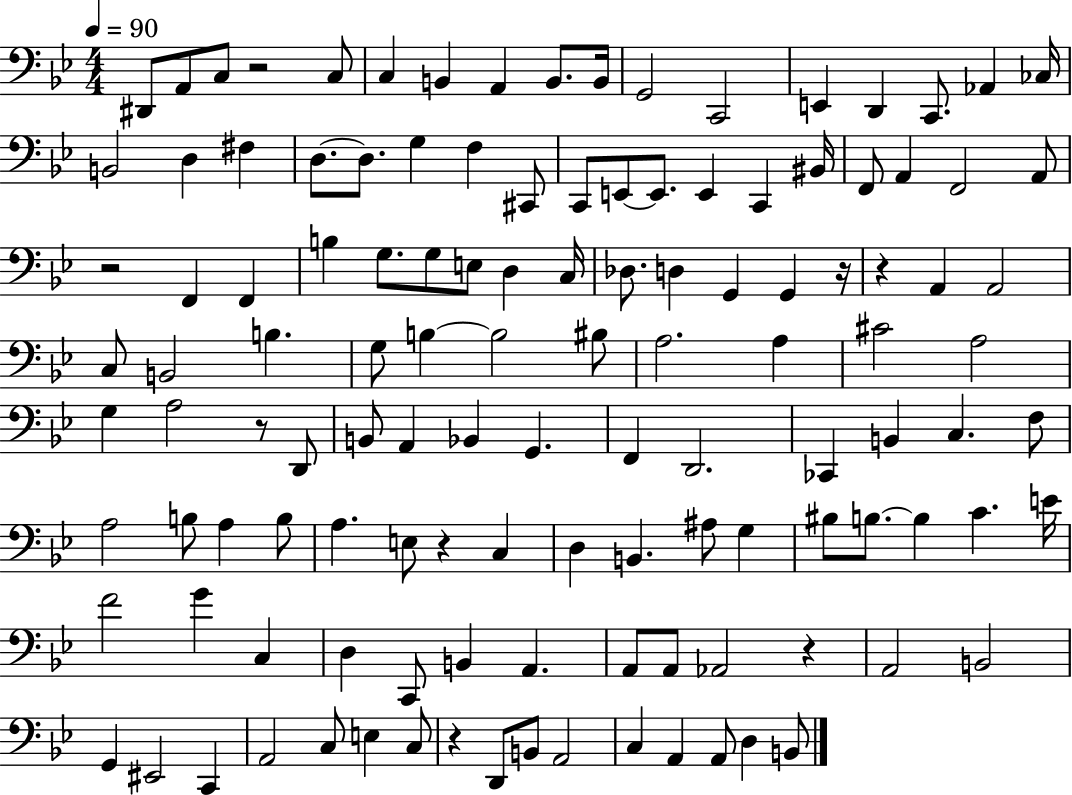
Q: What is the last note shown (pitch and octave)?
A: B2